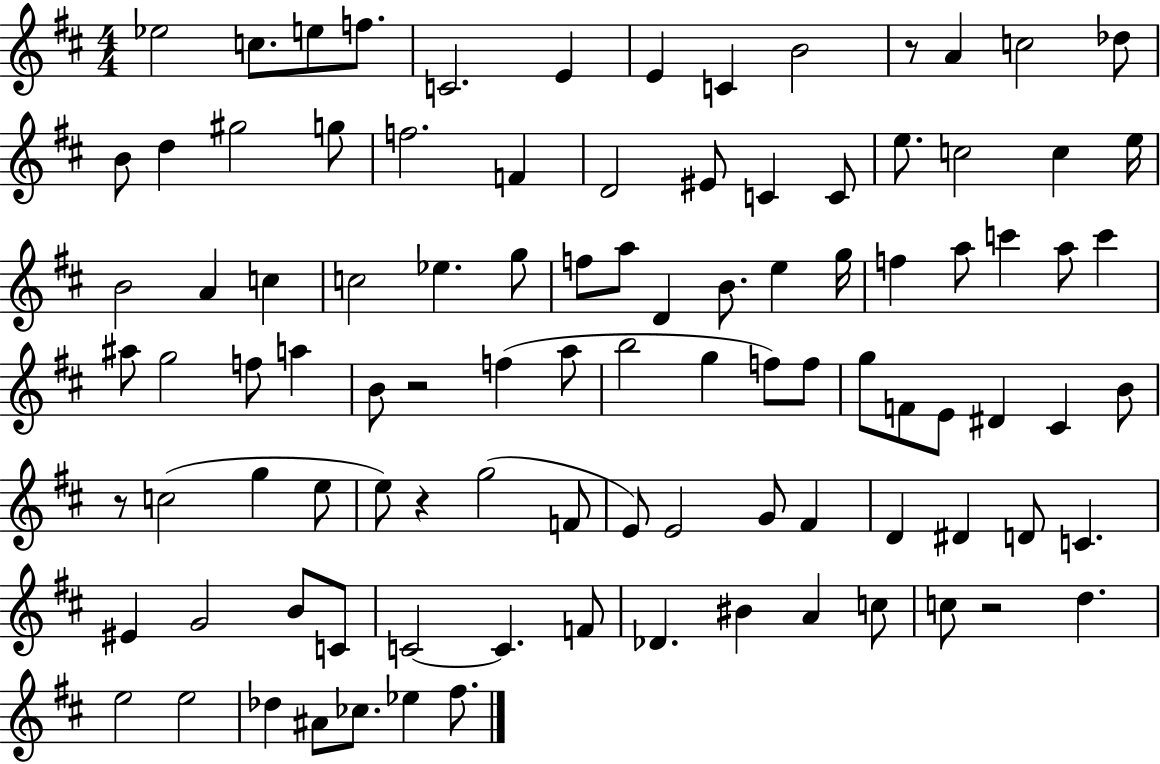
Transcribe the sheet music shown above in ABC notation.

X:1
T:
M:4/4
L:1/8
K:D
_e4 =c3/2 =e =f3/2 | =C6 E2 | E2 =C2 B4 | z A2 =c4 _d |
B d2 ^g4 =g | =f6 =F2 | D4 ^E =C2 =C | e3/2 =c4 =c2 e/2 |
B4 A2 =c2 | =c4 _e3 g | =f a D2 B3/2 e2 g/2 | =f2 a =c'2 a =c'2 |
^a g4 =f =a2 | B z4 (=f2 a | b4 g2 =f) =f | g =F E ^D2 C2 B |
z (=c4 g2 e | e) z2 (g4 =F | E) E4 G F2 | D2 ^D2 =D =C3 |
^E2 G4 B =C | =C4- =C3 =F | _D3 ^B2 A2 =c | =c z4 d3 |
e4 e4 | _d2 ^A _c3/2 _e2 f3/2 |]